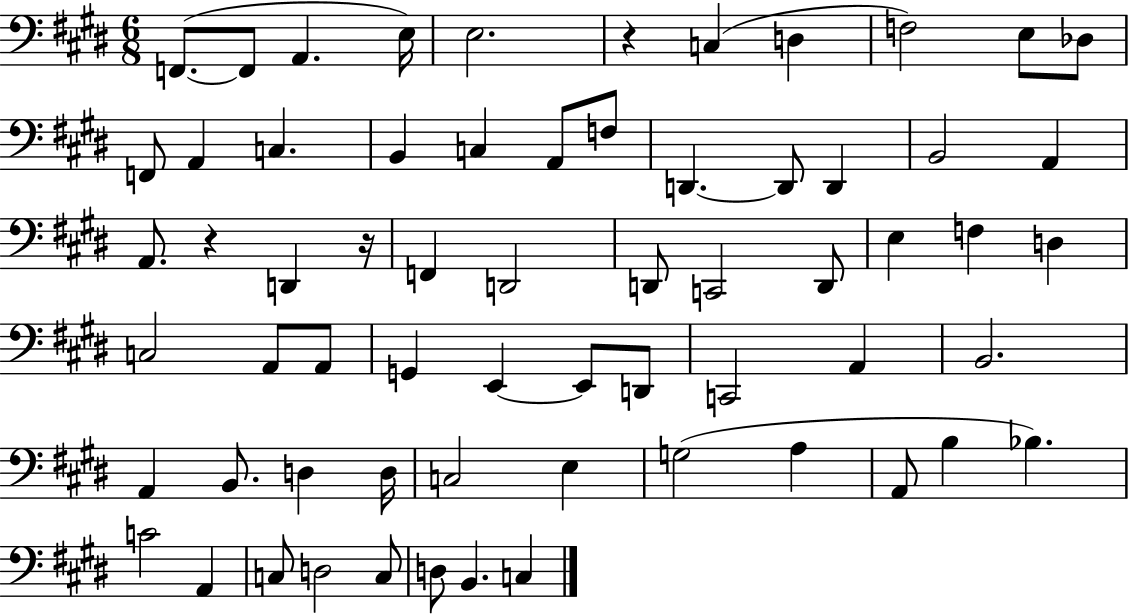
X:1
T:
M:6/8
L:1/8
K:E clef=bass
(=F,,3/2- =F,, A,,3 E,/2) | E,6 | z2 (=C,2 =D,2 | =F,4) E, _D, |
=F,, A,,2 =C,3 | B,,2 =C,2 A,, =F, | =D,,3- =D,, =D,,2 | B,,4 A,,2 |
A,,3/2 z2 =D,,2 z/2 | =F,,2 =D,,4 | =D,, =C,,4 =D,, | E,2 =F,2 =D,2 |
=C,4 A,, A,, | =G,,2 E,,2- E,, =D,, | =C,,4 A,,2 | B,,6 |
A,,2 B,,3/2 =D,2 =D,/2 | =C,4 E,2 | (=G,4 A,2 | A,, B,2 _B,3) |
=C4 A,,2 | =C, =D,4 =C, | =D, B,,3 =C,2 |]